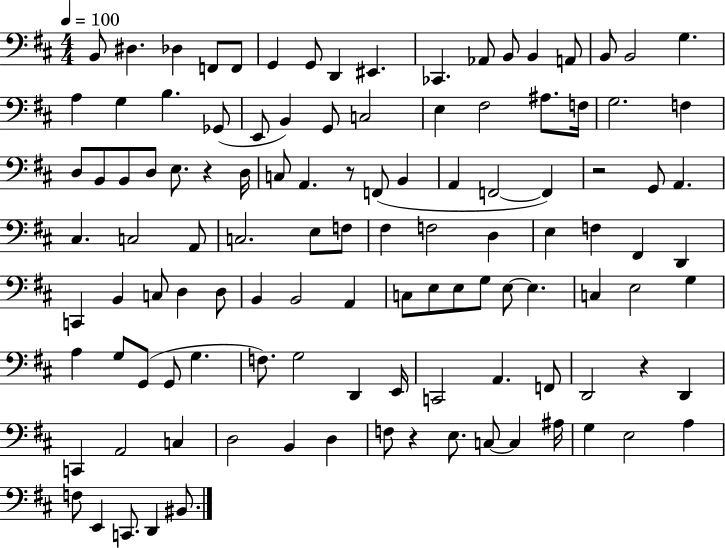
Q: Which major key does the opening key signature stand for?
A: D major